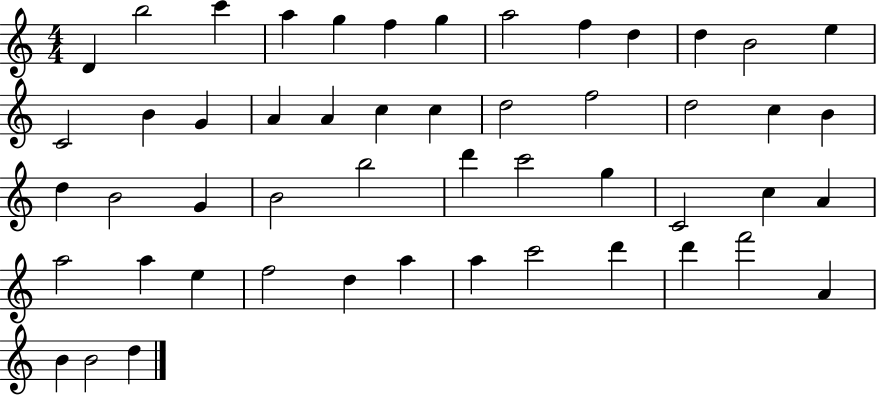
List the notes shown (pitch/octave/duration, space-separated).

D4/q B5/h C6/q A5/q G5/q F5/q G5/q A5/h F5/q D5/q D5/q B4/h E5/q C4/h B4/q G4/q A4/q A4/q C5/q C5/q D5/h F5/h D5/h C5/q B4/q D5/q B4/h G4/q B4/h B5/h D6/q C6/h G5/q C4/h C5/q A4/q A5/h A5/q E5/q F5/h D5/q A5/q A5/q C6/h D6/q D6/q F6/h A4/q B4/q B4/h D5/q